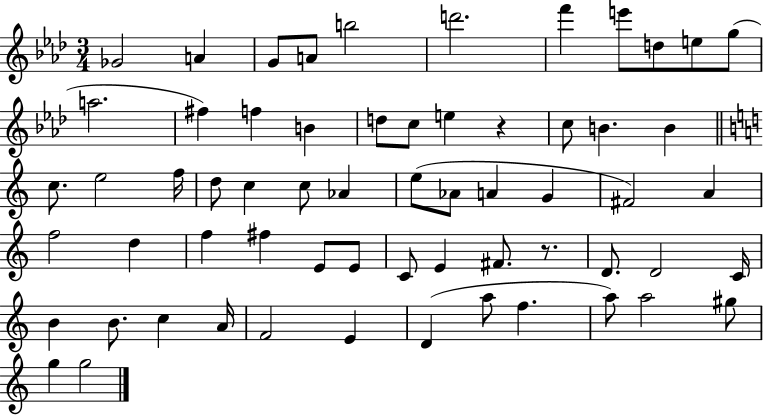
Gb4/h A4/q G4/e A4/e B5/h D6/h. F6/q E6/e D5/e E5/e G5/e A5/h. F#5/q F5/q B4/q D5/e C5/e E5/q R/q C5/e B4/q. B4/q C5/e. E5/h F5/s D5/e C5/q C5/e Ab4/q E5/e Ab4/e A4/q G4/q F#4/h A4/q F5/h D5/q F5/q F#5/q E4/e E4/e C4/e E4/q F#4/e. R/e. D4/e. D4/h C4/s B4/q B4/e. C5/q A4/s F4/h E4/q D4/q A5/e F5/q. A5/e A5/h G#5/e G5/q G5/h